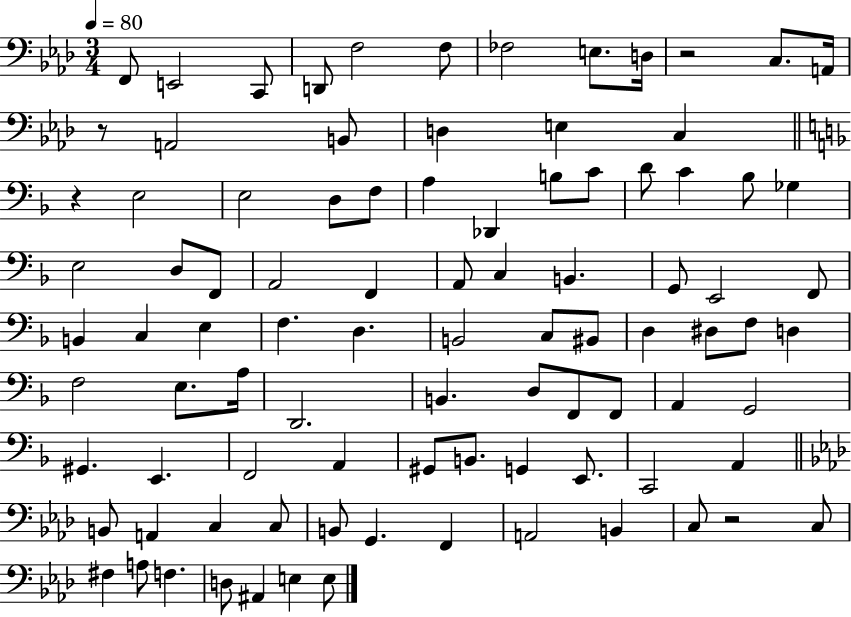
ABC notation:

X:1
T:
M:3/4
L:1/8
Q:1/4=80
K:Ab clef=bass
F,, =E,,4 C,, | =D,, F,4 F, | _F,4 =E,3/2 =D,/2 | z4 C,3/2 =A,,/2 |
z =A,,4 =B,, | =D,2 =E,2 C,2 ||
K:F clef=bass
z2 E,4 | E,4 D, F, | A,2 _D,,2 =B, C | D C2 B, _G,2 |
E,4 D, F,, | A,,4 F,,2 | A,, C,2 =B,,3 | G,, E,,4 F,, |
=B,,2 C,2 E,2 | F,3 D,3 | =B,,4 C, ^B,, | D,2 ^D, F, =D,2 |
F,4 E,3/2 A,/2 | D,,6 | =B,,3 D, F,, F,, | A,,2 G,,4 |
^G,,3 E,,3 | F,,4 A,,2 | ^G,, =B,,3/2 =G,,2 E,,3/2 | C,,4 A,,2 ||
K:Ab clef=bass
=B,, =A,,2 C,2 C, | =B,, G,,3 F,,2 | =A,,4 =B,,2 | C, z4 C, |
^F,2 =A, =F,3 | =D, ^A,,2 =E,2 =E, |]